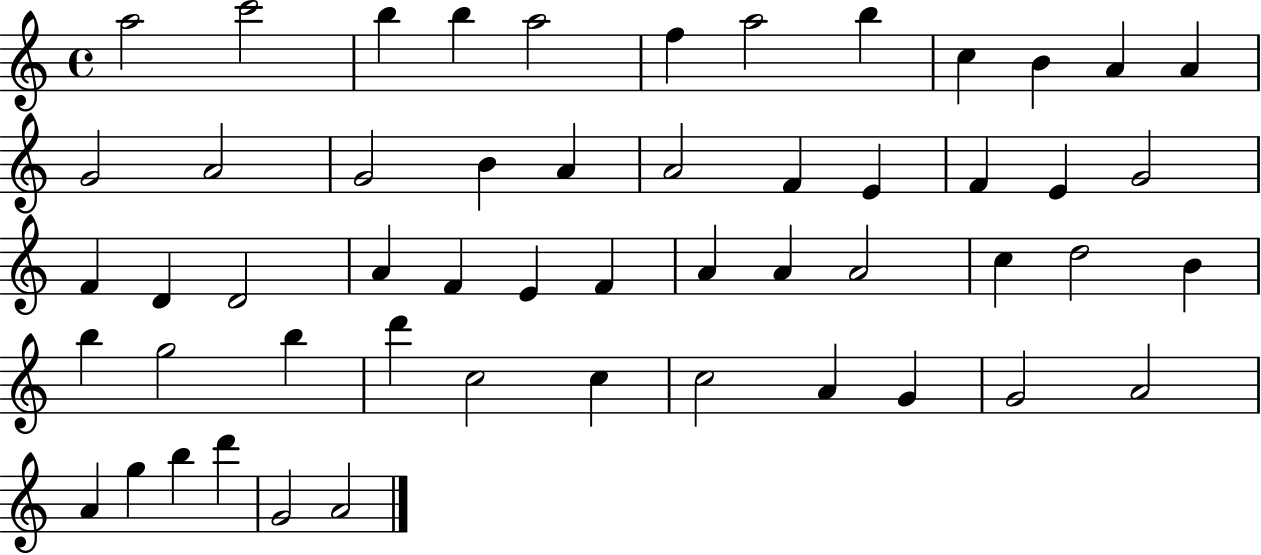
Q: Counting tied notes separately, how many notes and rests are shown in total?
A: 53